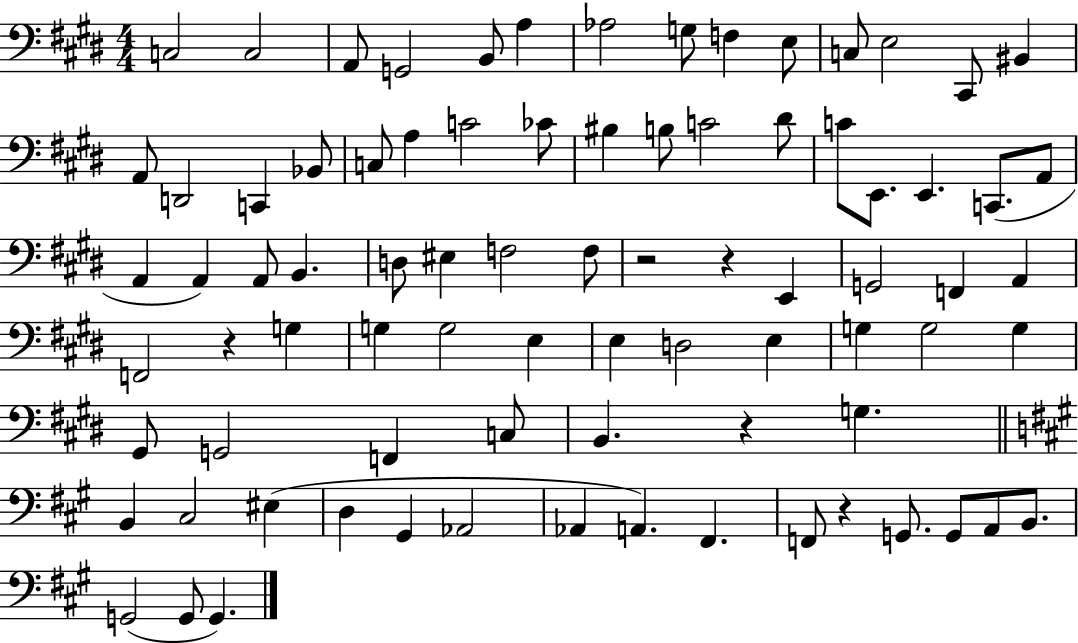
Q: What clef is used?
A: bass